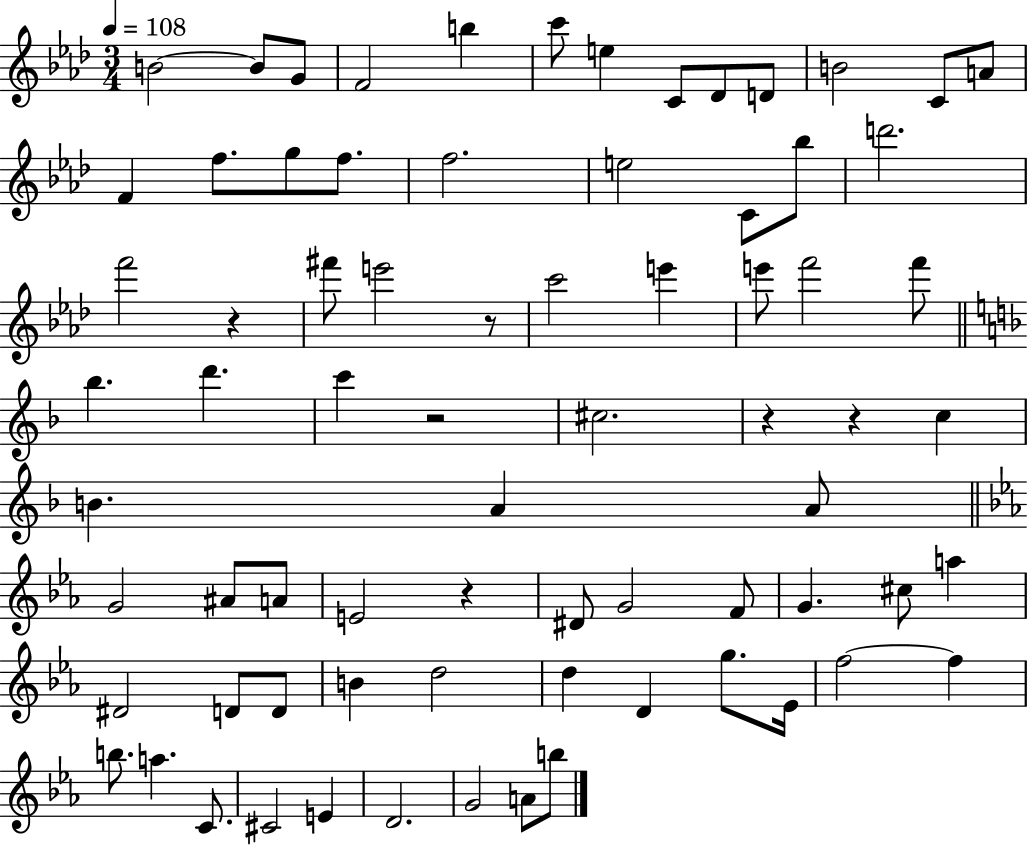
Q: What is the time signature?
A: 3/4